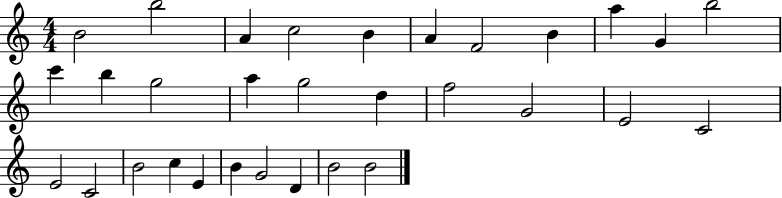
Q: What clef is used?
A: treble